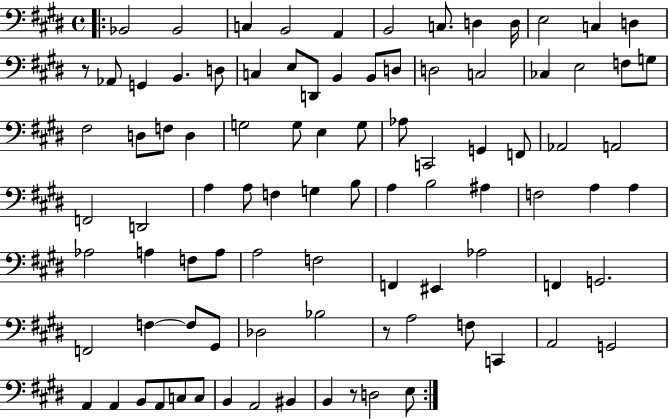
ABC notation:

X:1
T:
M:C
L:1/8
K:E clef=bass
|: _B,,4 _B,,4 | =C,2 B,,4 A,,2 | B,,4 =C,3/2 =D,2 =D,/2 | E,4 =C,2 =D,2 |
z _A,, =G,,2 B,,3 =D, | =C,2 E, =D,, B,,2 B,, =D, | =D,4 =C,4 | _C,2 E,4 =F, =G, |
F,4 =D, =F, =D,2 | =G,4 =G, E,2 =G, | _A, =C,,4 =G,,2 =F,, | _A,,4 =A,,4 |
=F,,4 =D,,4 | A,2 A, =F,2 =G,2 B, | A,2 B,4 ^A,2 | =F,4 A,2 A,2 |
_A,4 =A,2 =F, =A, | A,4 =F,4 | =F,,2 ^E,,2 _A,4 | =F,,2 =G,,6 |
=F,,4 =F,2- =F, G,, | _D,4 _B,4 | z A,4 =F, =C,,2 | A,,4 =G,,4 |
A,,2 A,,2 B,, A,, =C, =C, | B,,2 A,,4 ^B,,2 | B,,2 z =D,4 E, :|